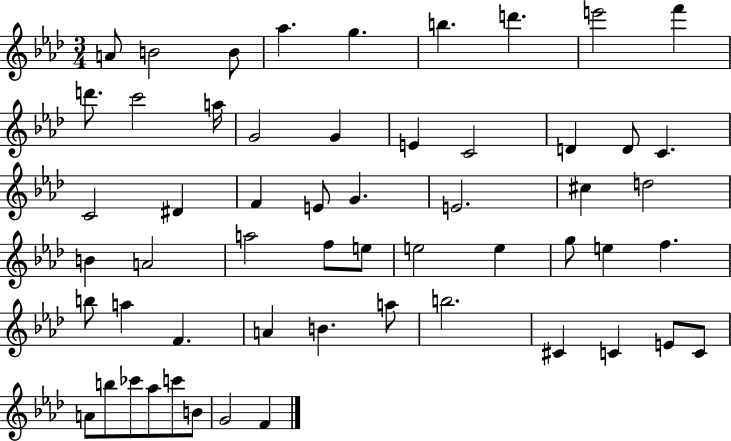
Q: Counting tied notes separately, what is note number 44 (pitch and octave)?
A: B5